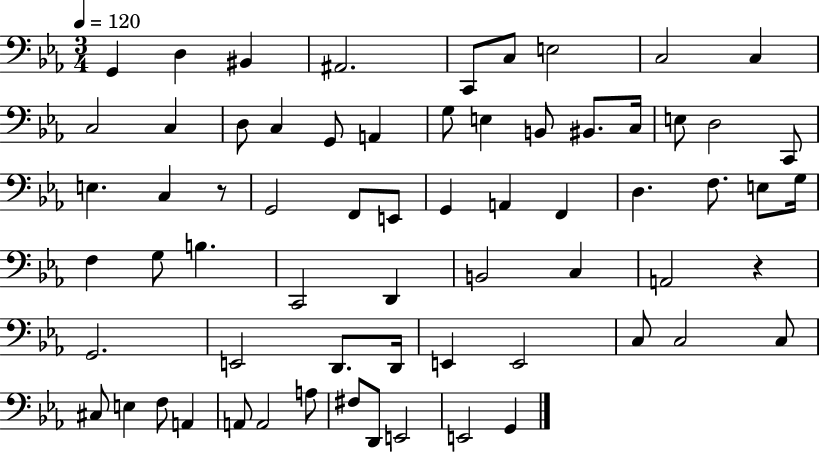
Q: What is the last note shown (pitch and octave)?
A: G2